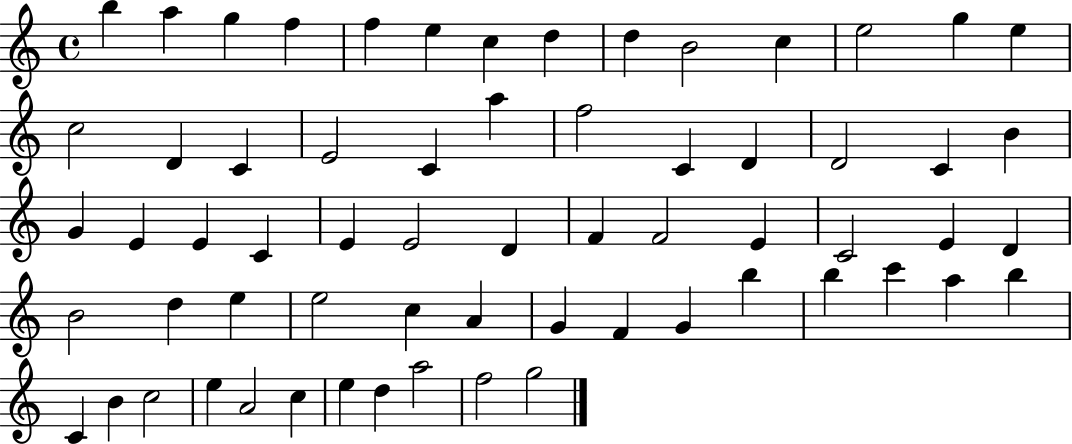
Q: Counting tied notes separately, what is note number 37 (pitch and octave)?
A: C4